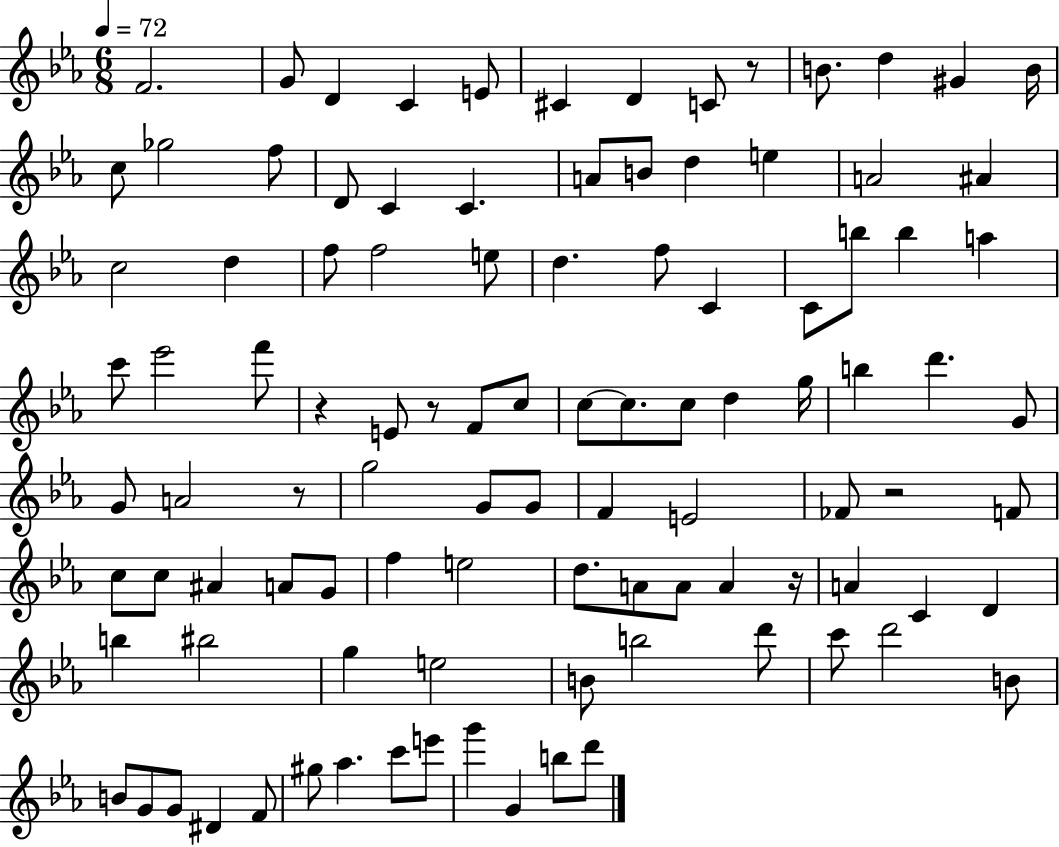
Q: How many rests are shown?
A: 6